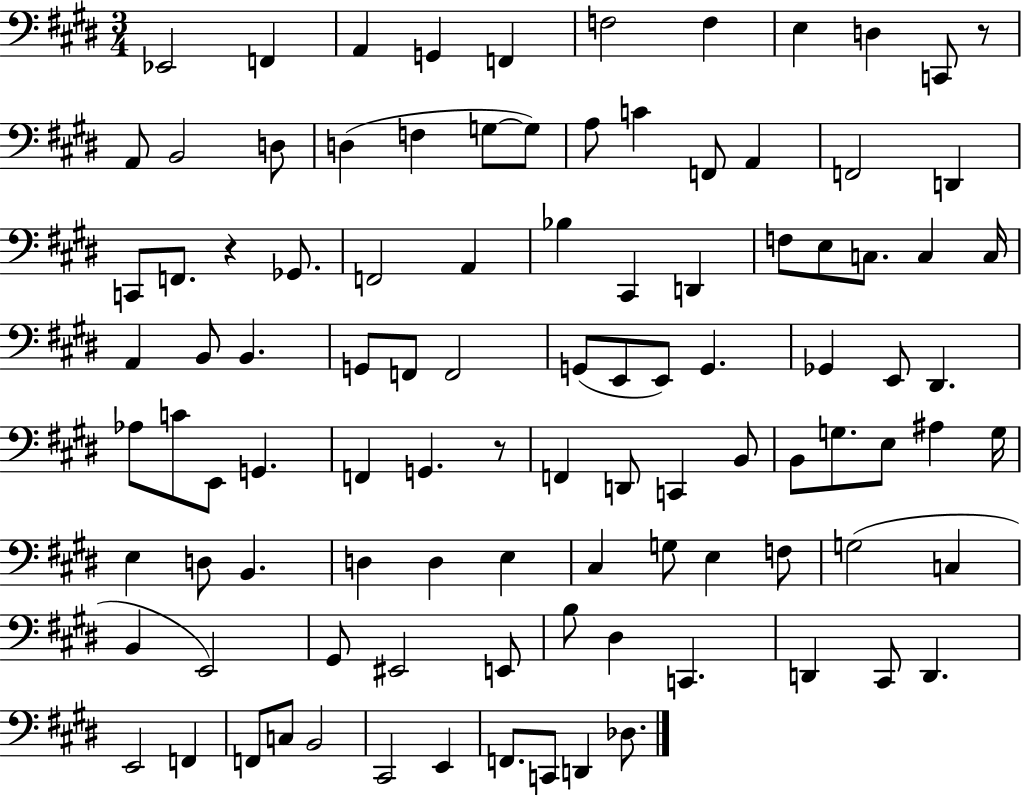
X:1
T:
M:3/4
L:1/8
K:E clef=bass
_E,,4 =F,,2 | A,,2 =G,,2 =F,,2 | =F,4 =F,2 | E,2 =D,2 =C,, z |
A,, B,,4 =D, | (=D,2 =F,2 =G,- =G,) | A, =C2 =F,, A,,2 | =F,,4 =D,,2 |
=C,, =F,,3/2 z2 _G,,3/2 | =F,,4 A,,2 | _B,2 C,,2 =D,,2 | =F, E, =C,3/2 =C,2 =C,/2 |
A,,2 B,, B,,3 | =G,, =F,, =F,,4 | (=G,, E,, E,,) =G,,3 | _G,,2 E,, D,,3 |
_A, =C E,, =G,,3 | =F,,2 =G,,3 z | =F,,2 =D,, =C,,2 B,, | B,, =G,3/2 E, ^A,2 =G,/2 |
E,2 =D, B,,3 | =D,2 =D,2 E,2 | C,2 =G, E,2 =F, | (=G,4 =C,2 |
B,,2 E,,4) | G,, ^E,,4 =E,, | B, D,2 =C,,3 | =D,,2 C,, =D,,3 |
E,,4 =F,,2 | =F,, =C, B,,4 | C,,4 E,,2 | =F,,3/2 =C,, =D,,2 _D,3/2 |]